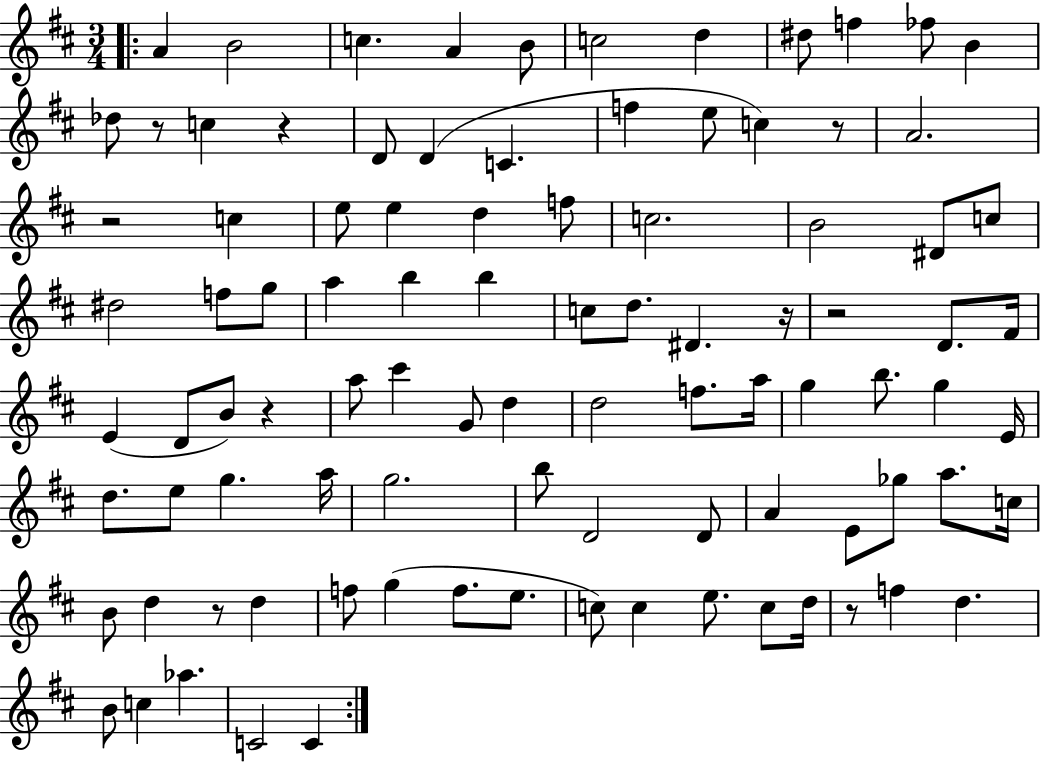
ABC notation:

X:1
T:
M:3/4
L:1/8
K:D
|: A2 B4 | =c3 A2 B | =c4 d2 | ^d =f2 _f B2 |
_d z =c2 z2 | D (D2 =C3 | =f2 e =c2) z | A6 |
z4 =c2 | e e2 d2 =f | =c6 | B4 ^D =c |
^d4 =f g | a2 b2 b2 | =c d3/2 ^D3 z/2 | z4 D3/2 F/2 |
(E2 D B) z2 | a c'2 G d2 | d4 =f3/2 a/2 | g2 b3/2 g2 E/2 |
d3/2 e g3 a/2 | g6 | b D4 D | A2 E _g a3/2 =c/2 |
B d2 z d2 | =f (g2 =f3/2 e3/2 | =c) =c2 e3/2 =c d/2 | z =f2 d3 |
B =c2 _a3 | =C4 =C2 :|